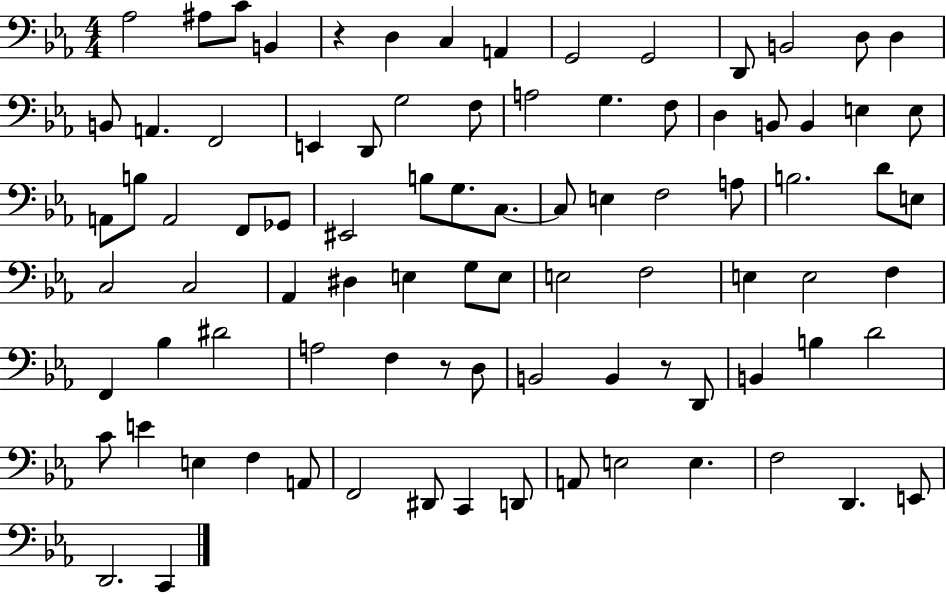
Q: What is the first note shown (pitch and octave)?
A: Ab3